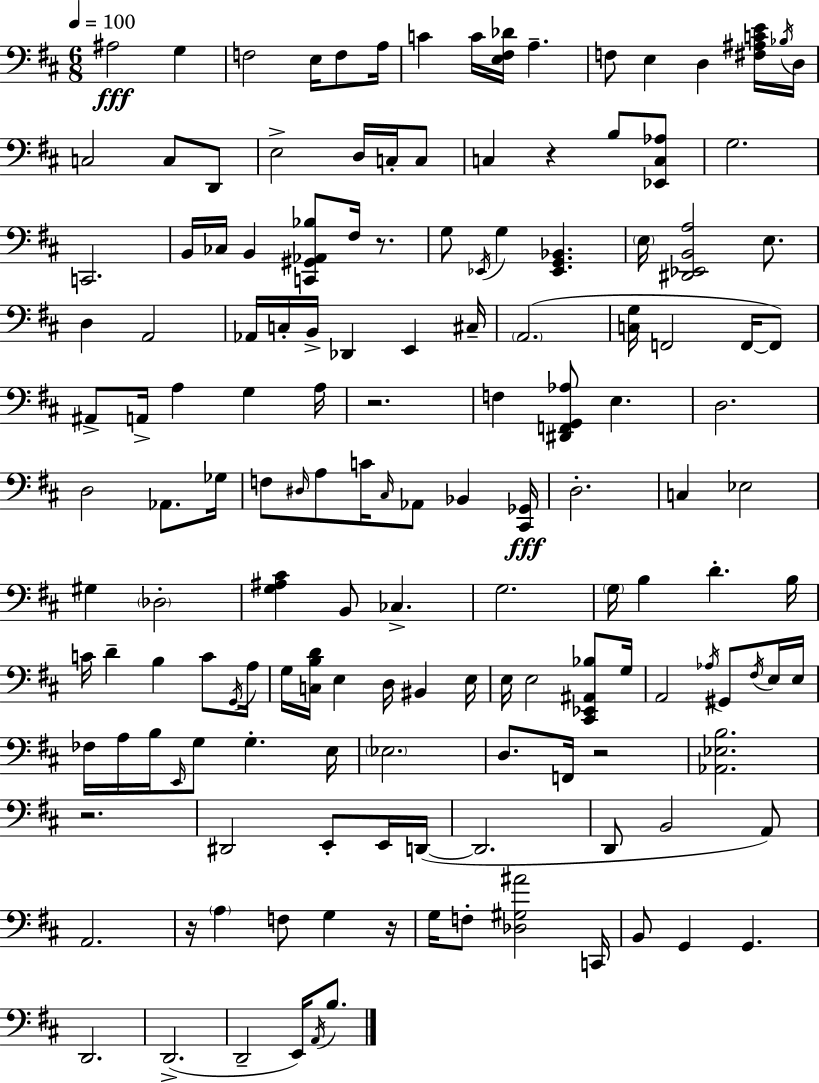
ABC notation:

X:1
T:
M:6/8
L:1/8
Q:1/4=100
K:D clef=bass
!fff!^A,4 G,2 | =F,4 E,/2 =F, A,/2 | =C2 =C/2 [E,F,_D]/2 !tenuto!A,3 | =F, E,2 D,2 [^F,^A,=CE]/2 {/_B,/2} D,/2 |
=C,4 =C, D,, | !accent!E,4 D,/2 .=C,/2 =C, | =C,2 z2 B, [_E,,=C,_A,] | G,6 |
=C,,6 | B,,/2 _C,/2 B,,2 [=C,,^G,,_A,,_B,] F,/2 z3/2 | G, {/_E,,/2} G,2 [_E,,G,,_B,,]3 | E,/2 [^D,,_E,,B,,A,]4 =E,3/2 |
D,2 A,,4 | _A,,/2 .=C,/2 !accent!B,,/2 _D,,2 E,,2 !tenuto!^C,/2 | (A,,6 | [=C,G,]/2 =F,,4 =F,,/2- =F,,) |
!accent!^A,, !accent!=A,,/2 =A,2 G,2 =A,/2 | z6 | =F,2 [^D,,=F,,G,,_A,] E,3 | D,6 |
D,4 _A,,3/2 _G,/2 | =F, {^D,/2} A, =C/2 {^C,/2} _A,, _B,,2 !fff![^C,,_G,,]/2 | .D,6 | =C,2 _E,4 |
^G,2 ._D,4 | [G,^A,C]2 B,, !accent!_C,3 | G,6 | G,/2 B,2 .D3 B,/2 |
=C/2 !tenuto!D2 B,2 =C {/G,,/2} A,/2 | G,/2 [=C,B,D]/2 E,2 D,/2 ^B,,2 E,/2 | E,/2 E,4 [C,,_E,,^A,,_B,] G,/2 | A,,4 {/_A,/2} ^G,, {/F,/2} E,/2 E,/2 |
_F,/2 A,/2 B,/2 {E,,/2} G, .G,3 E,/2 | _E,6 | D,3/2 =F,,/2 z4 | [_A,,_E,B,]6 |
z6 | ^D,,4 .E,, E,,/2 (=D,,/2- | D,,6 | D,, B,,4 A,,) |
A,,6 | z/2 A,2 =F, G,2 z/2 | G,/2 .=F, [_D,^G,^A]4 =C,,/2 | B,, G,,2 G,,3 |
D,,6 | (!accent!D,,6 | !tenuto!D,,4 E,,/2) {/A,,/2} B,3/2 |]